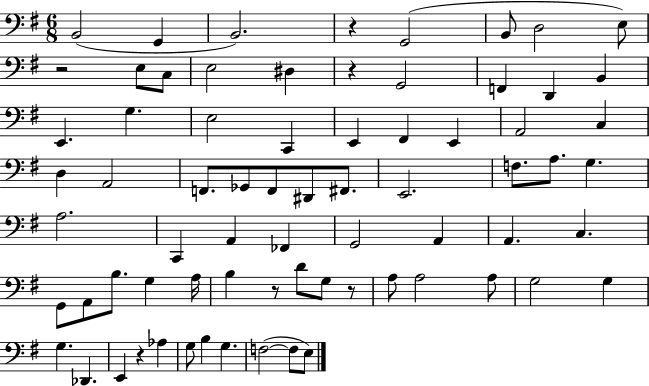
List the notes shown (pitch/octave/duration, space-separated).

B2/h G2/q B2/h. R/q G2/h B2/e D3/h E3/e R/h E3/e C3/e E3/h D#3/q R/q G2/h F2/q D2/q B2/q E2/q. G3/q. E3/h C2/q E2/q F#2/q E2/q A2/h C3/q D3/q A2/h F2/e. Gb2/e F2/e D#2/e F#2/e. E2/h. F3/e. A3/e. G3/q. A3/h. C2/q A2/q Fb2/q G2/h A2/q A2/q. C3/q. G2/e A2/e B3/e. G3/q A3/s B3/q R/e D4/e G3/e R/e A3/e A3/h A3/e G3/h G3/q G3/q. Db2/q. E2/q R/q Ab3/q G3/e B3/q G3/q. F3/h F3/e E3/e